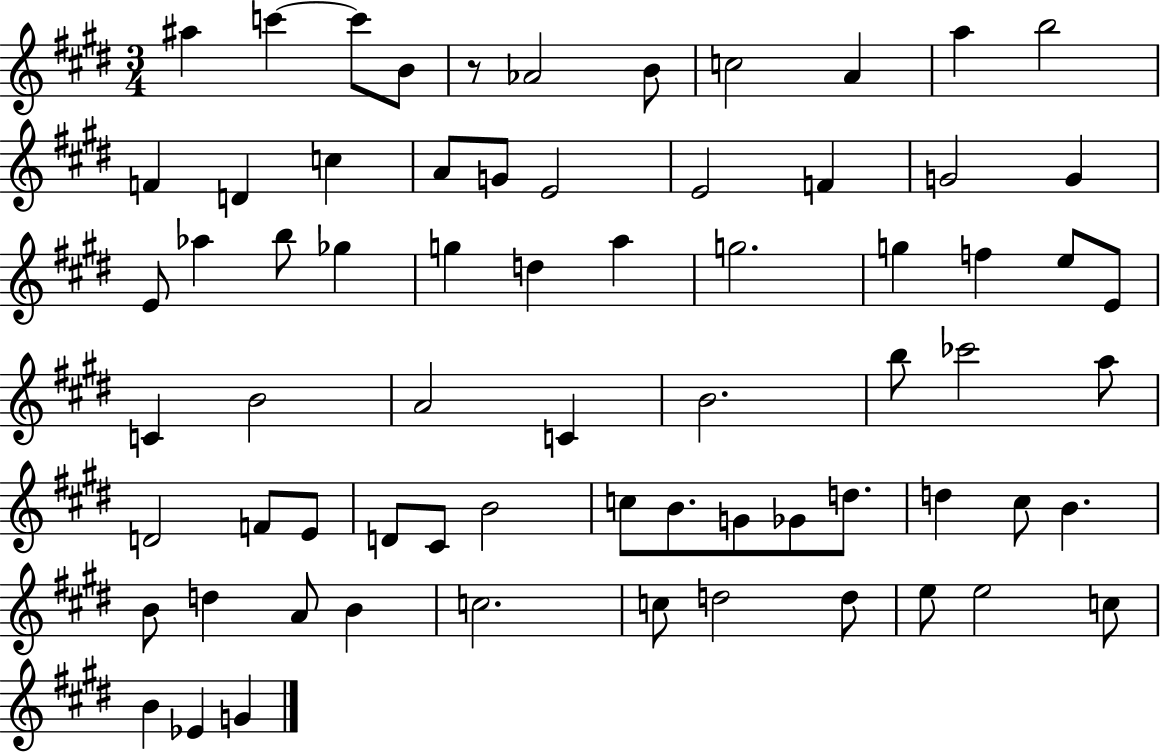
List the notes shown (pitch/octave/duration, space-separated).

A#5/q C6/q C6/e B4/e R/e Ab4/h B4/e C5/h A4/q A5/q B5/h F4/q D4/q C5/q A4/e G4/e E4/h E4/h F4/q G4/h G4/q E4/e Ab5/q B5/e Gb5/q G5/q D5/q A5/q G5/h. G5/q F5/q E5/e E4/e C4/q B4/h A4/h C4/q B4/h. B5/e Cb6/h A5/e D4/h F4/e E4/e D4/e C#4/e B4/h C5/e B4/e. G4/e Gb4/e D5/e. D5/q C#5/e B4/q. B4/e D5/q A4/e B4/q C5/h. C5/e D5/h D5/e E5/e E5/h C5/e B4/q Eb4/q G4/q